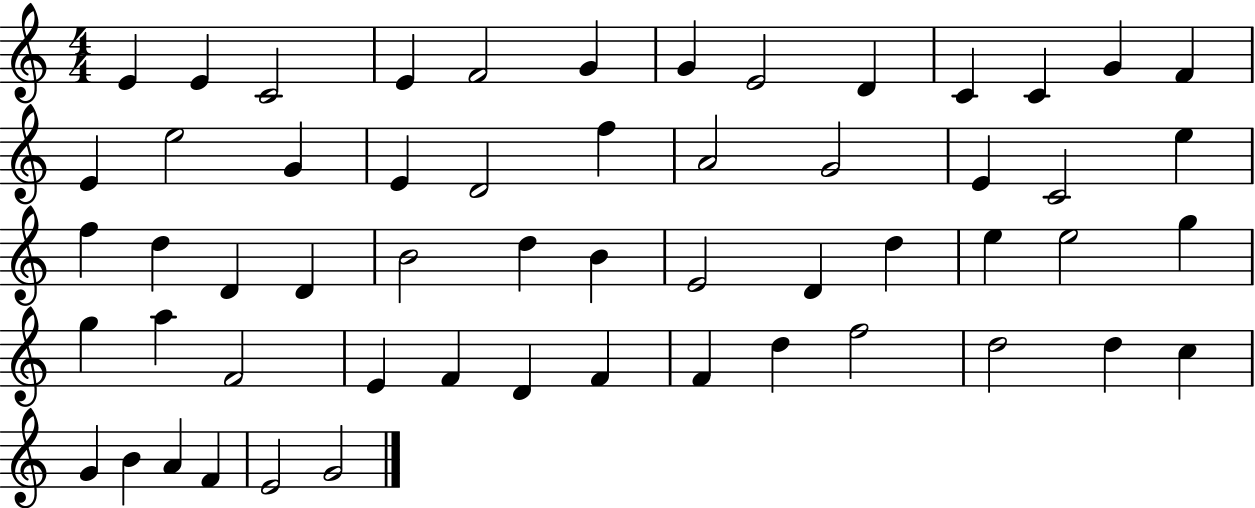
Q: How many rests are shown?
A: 0